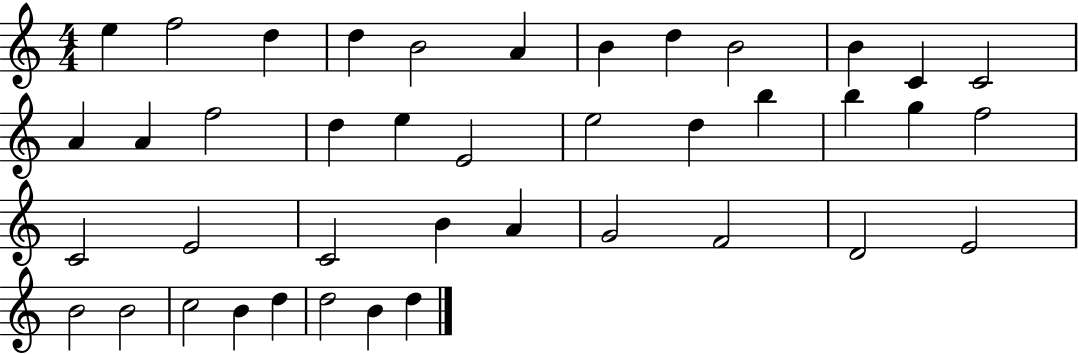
E5/q F5/h D5/q D5/q B4/h A4/q B4/q D5/q B4/h B4/q C4/q C4/h A4/q A4/q F5/h D5/q E5/q E4/h E5/h D5/q B5/q B5/q G5/q F5/h C4/h E4/h C4/h B4/q A4/q G4/h F4/h D4/h E4/h B4/h B4/h C5/h B4/q D5/q D5/h B4/q D5/q